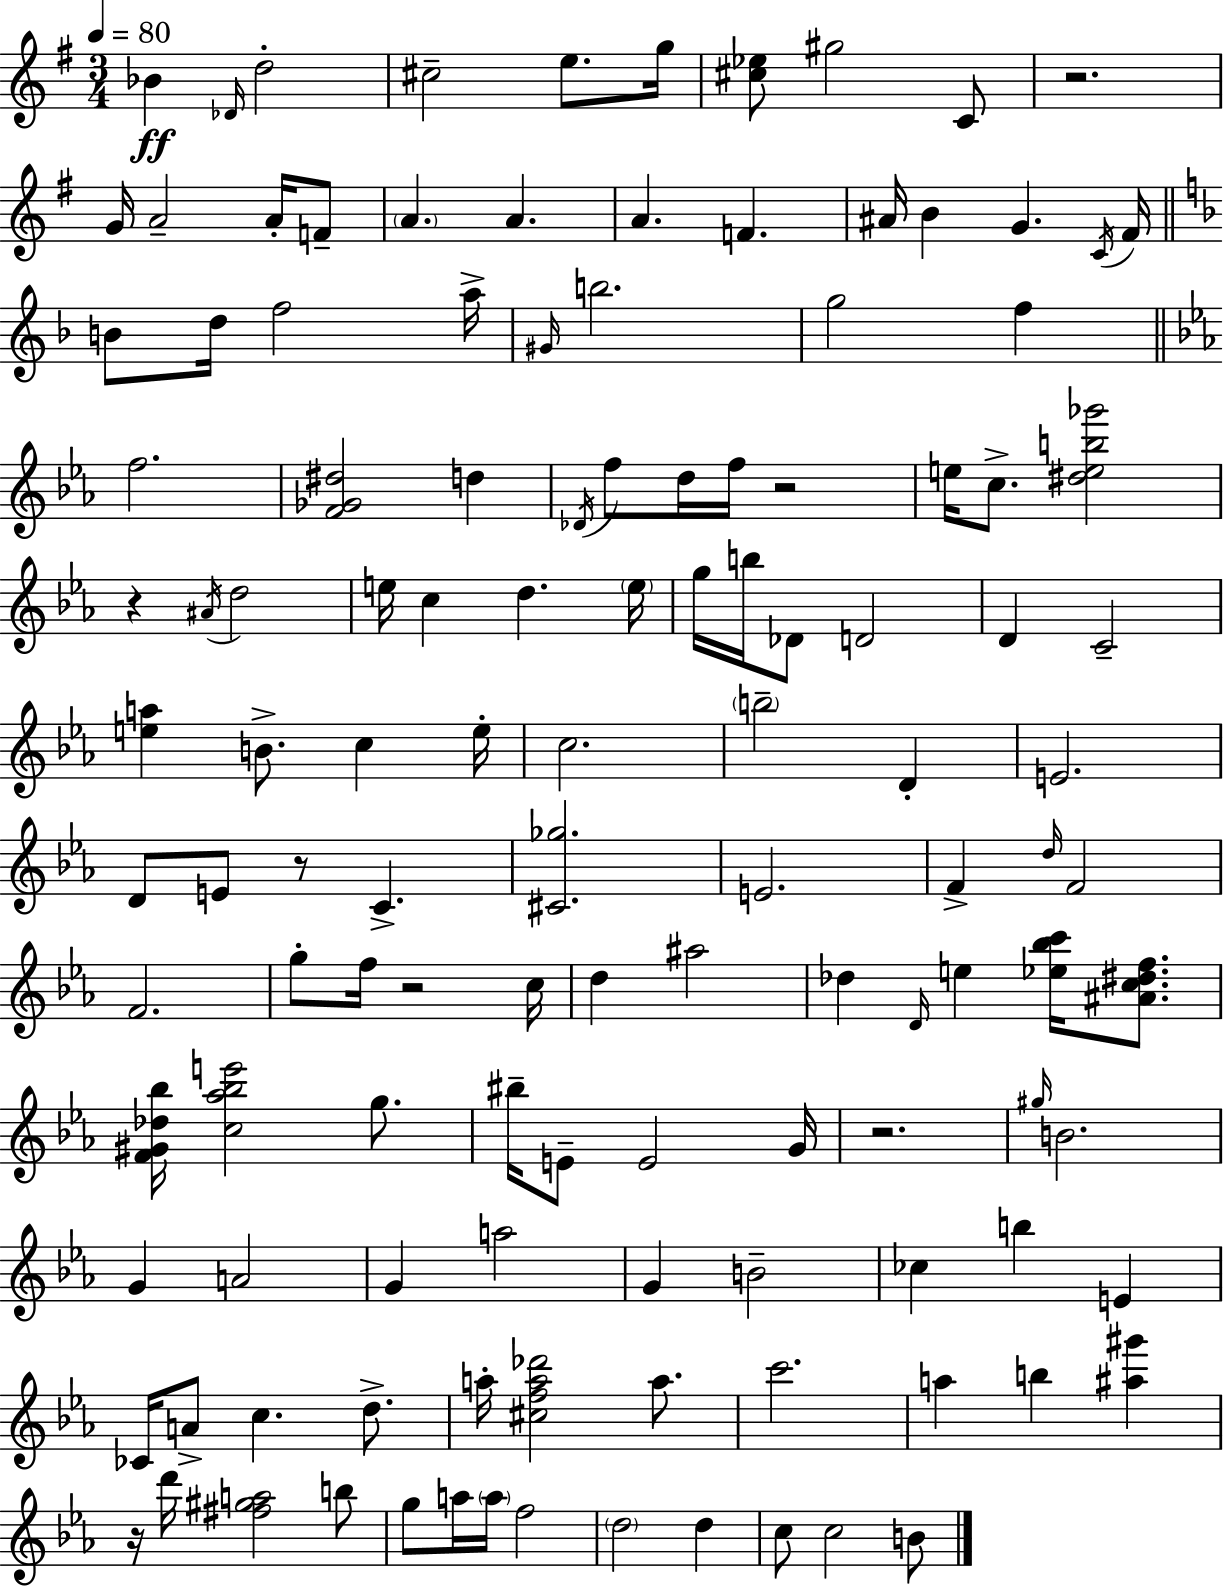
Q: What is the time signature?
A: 3/4